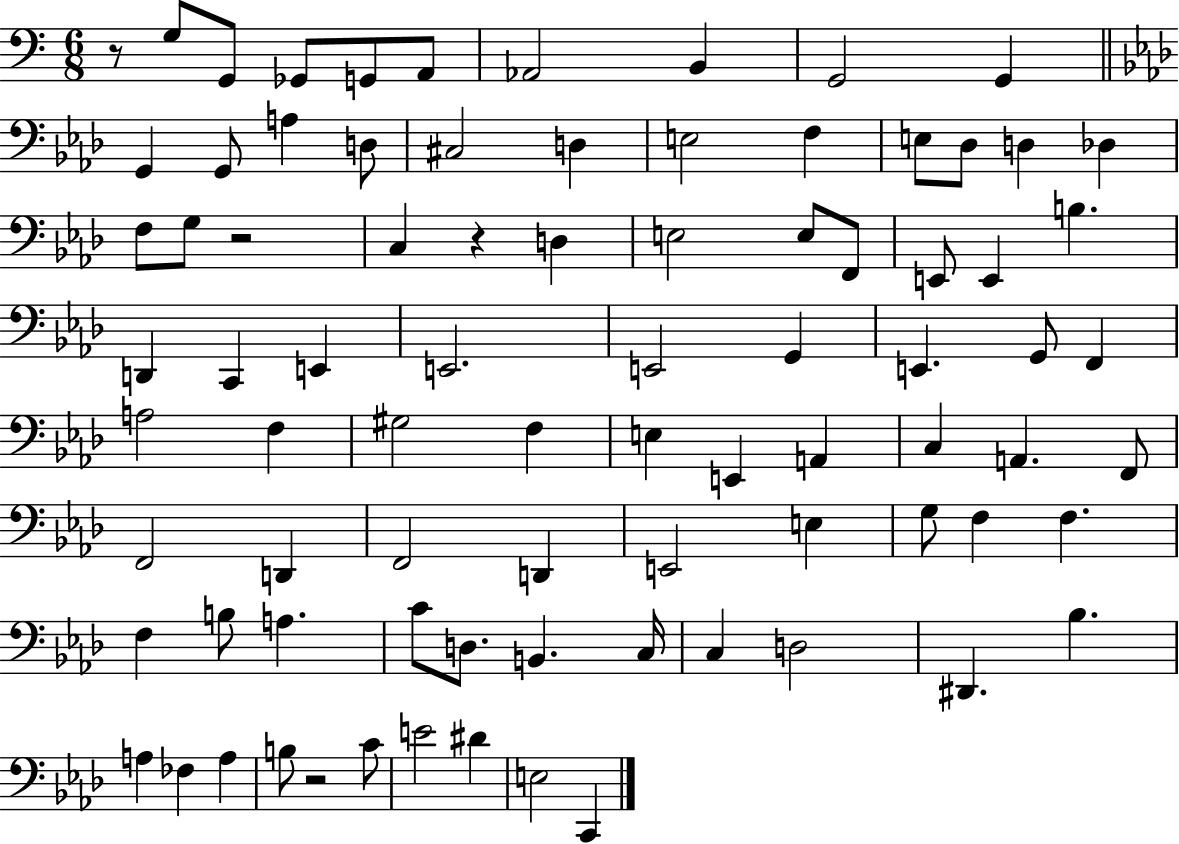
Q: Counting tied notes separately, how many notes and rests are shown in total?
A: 83